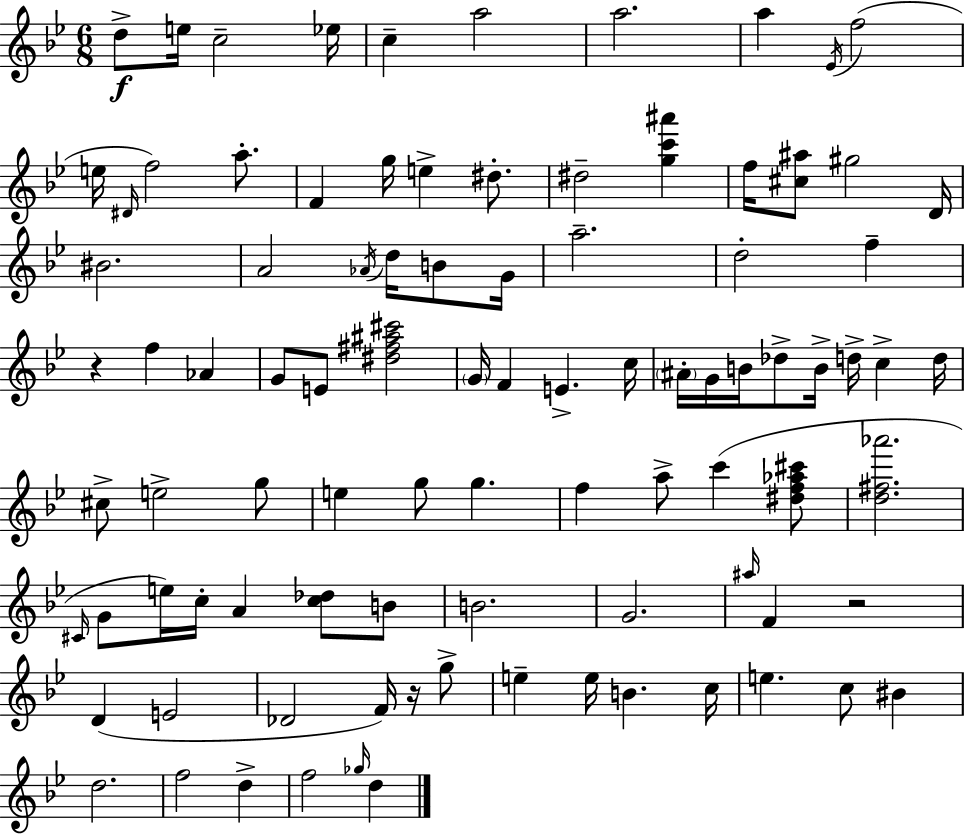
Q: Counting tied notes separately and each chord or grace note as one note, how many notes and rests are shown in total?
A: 93